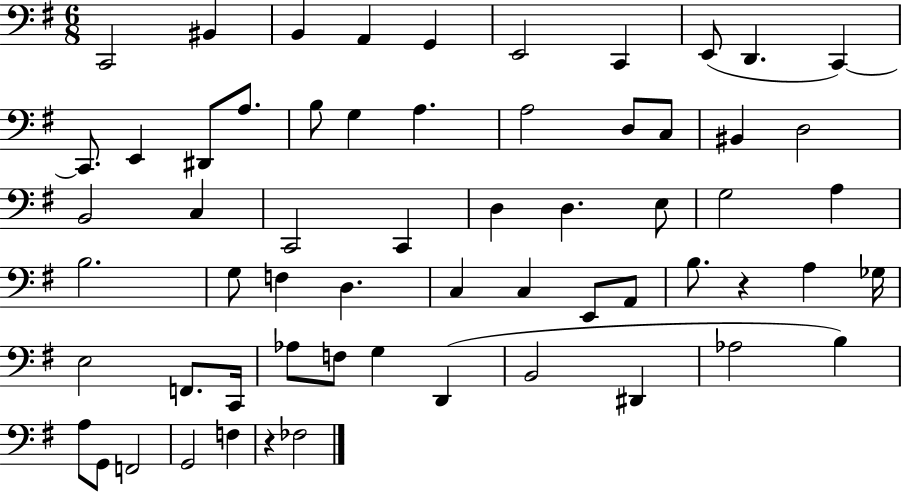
C2/h B#2/q B2/q A2/q G2/q E2/h C2/q E2/e D2/q. C2/q C2/e. E2/q D#2/e A3/e. B3/e G3/q A3/q. A3/h D3/e C3/e B#2/q D3/h B2/h C3/q C2/h C2/q D3/q D3/q. E3/e G3/h A3/q B3/h. G3/e F3/q D3/q. C3/q C3/q E2/e A2/e B3/e. R/q A3/q Gb3/s E3/h F2/e. C2/s Ab3/e F3/e G3/q D2/q B2/h D#2/q Ab3/h B3/q A3/e G2/e F2/h G2/h F3/q R/q Fb3/h